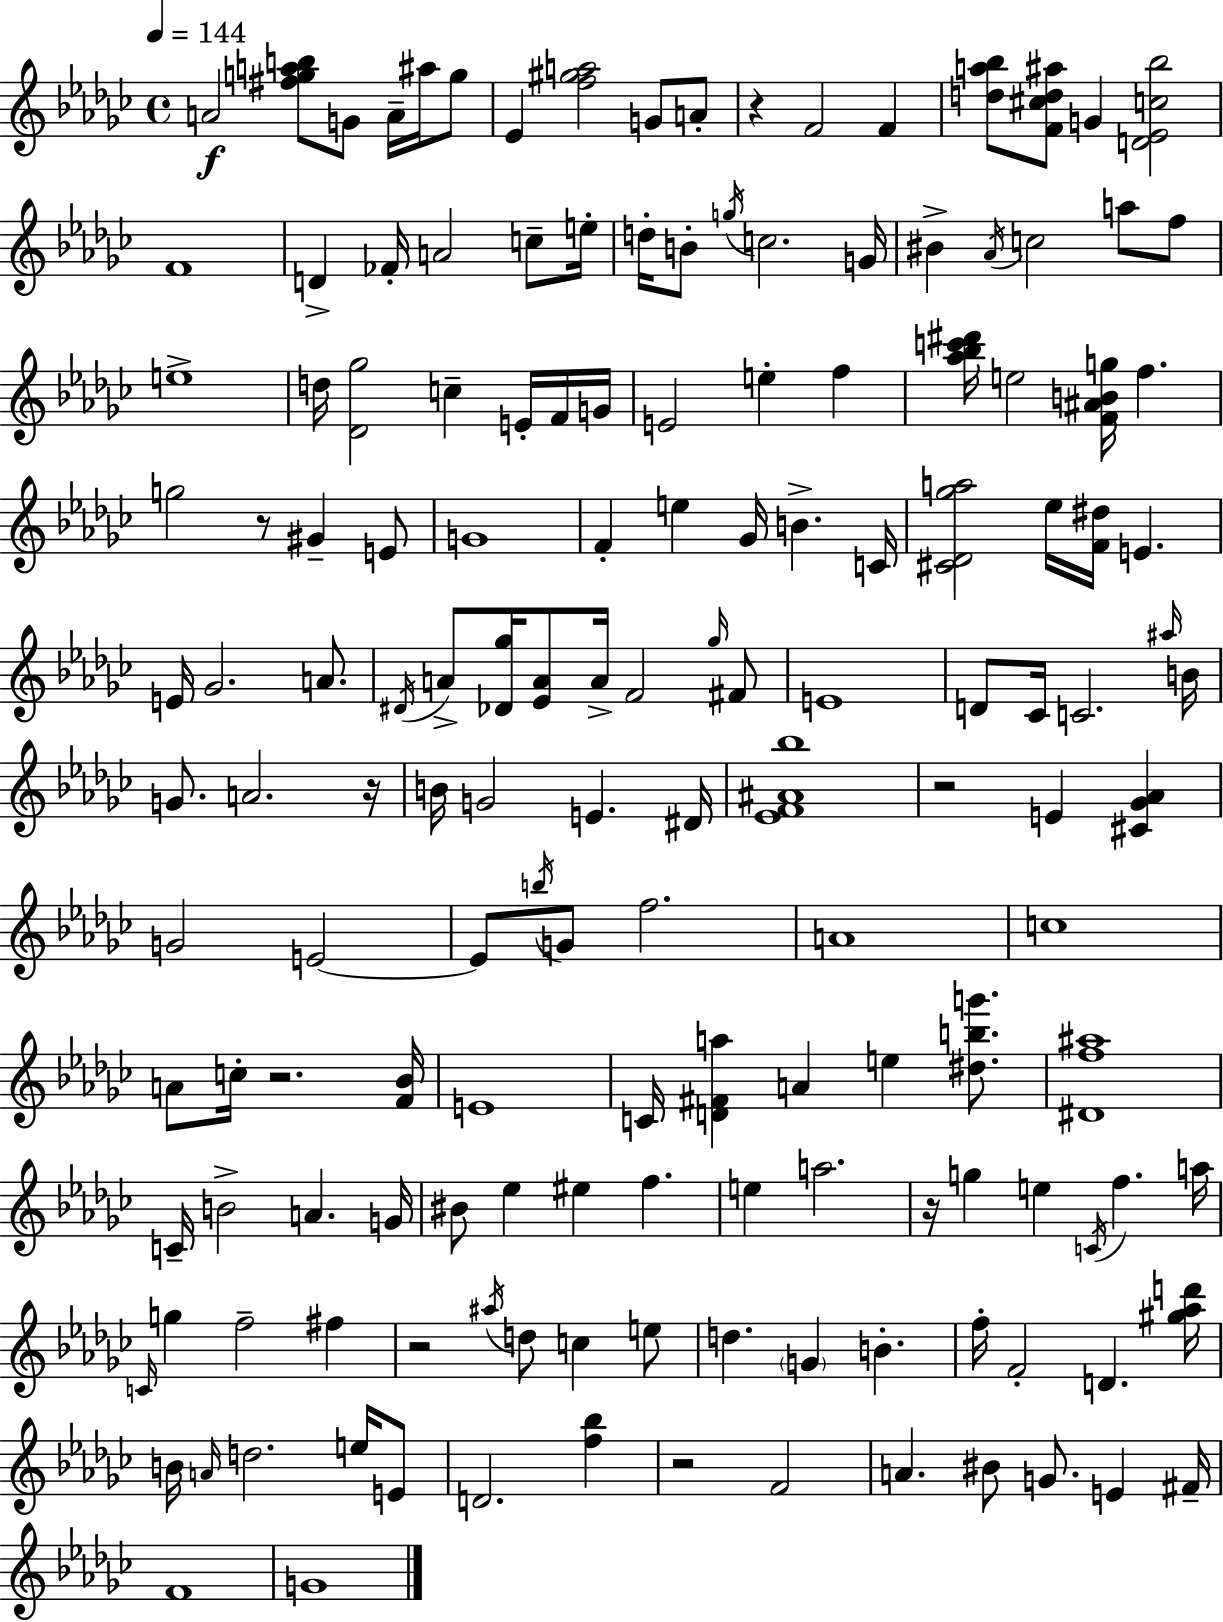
X:1
T:
M:C
L:1/8
Q:1/4=144
K:Ebm
!f!=A4 [^f=g=a=b] =G !tenuto!=A/2 ^a/2 =g | E2 [f^g=a]4 =G .=A | z2 F4 F2 | [=d=ab] [F^c=d^a] =G2 [=DE=cb]4 |
F8 | !accent!=D2 ._F/2 =A4 !tenuto!=c .=e/2 | .=d/2 .=B {/=g/2} =c6 =G/2 | !accent!^B2 {/A/2} =c4 =a f |
!accent!=e8 | =d/2 [_Dg]4 !tenuto!=c2 .=E/2 F/2 =G/2 | =E4 .=e2 f2 | [ab=c'^d']/2 =e4 [F^A=B=g]/2 f3 |
=g4 z !tenuto!^G2 =E | =G8 | .F2 =e2 G/2 !accent!=B3 =C/2 | [^CDg=a]4 e/2 [F^d]/2 =E3 |
=E/2 G6 =A3/2 | {/^D/2} !accent!=A [_Dg]/2 [E=A] !accent!=A/2 F4 {g/2} ^F | =E8 | =D C/2 =C6 {^a/2} =B/2 |
=G3/2 =A6 z/2 | =B/2 =G4 =E3 ^D/2 | [EF^Ab]8 | z4 =E2 [^CGA]2 |
=G4 =E4- | =E {/=b/2} =G f6 | =A8 | =c8 |
=A .=c/2 z6 [FB]/2 | =E8 | =C/2 [=D^F=a]2 =A2 =e2 [^d=b=g']3/2 | [^Df^a]8 |
!tenuto!=C/2 !accent!=B4 =A3 =G/2 | ^B e2 ^e2 f3 | =e2 =a6 | z/2 =g2 =e2 {/=C/2} f3 =a/2 |
{=C/2} =g2 !tenuto!f4 ^f2 | z4 {/^a/2} =d =c2 =e | =d3 =G2 .=B3 | .f/2 .F4 =D3 [^ga=d']/2 |
=B/2 {=A/2} =d6 =e/2 =E | =D6 [fb]2 | z4 F4 | =A3 ^B =G3/2 =E2 !tenuto!^F/2 |
F8 | =G8 |]